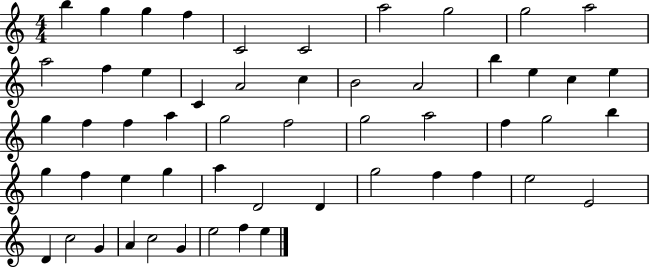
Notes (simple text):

B5/q G5/q G5/q F5/q C4/h C4/h A5/h G5/h G5/h A5/h A5/h F5/q E5/q C4/q A4/h C5/q B4/h A4/h B5/q E5/q C5/q E5/q G5/q F5/q F5/q A5/q G5/h F5/h G5/h A5/h F5/q G5/h B5/q G5/q F5/q E5/q G5/q A5/q D4/h D4/q G5/h F5/q F5/q E5/h E4/h D4/q C5/h G4/q A4/q C5/h G4/q E5/h F5/q E5/q